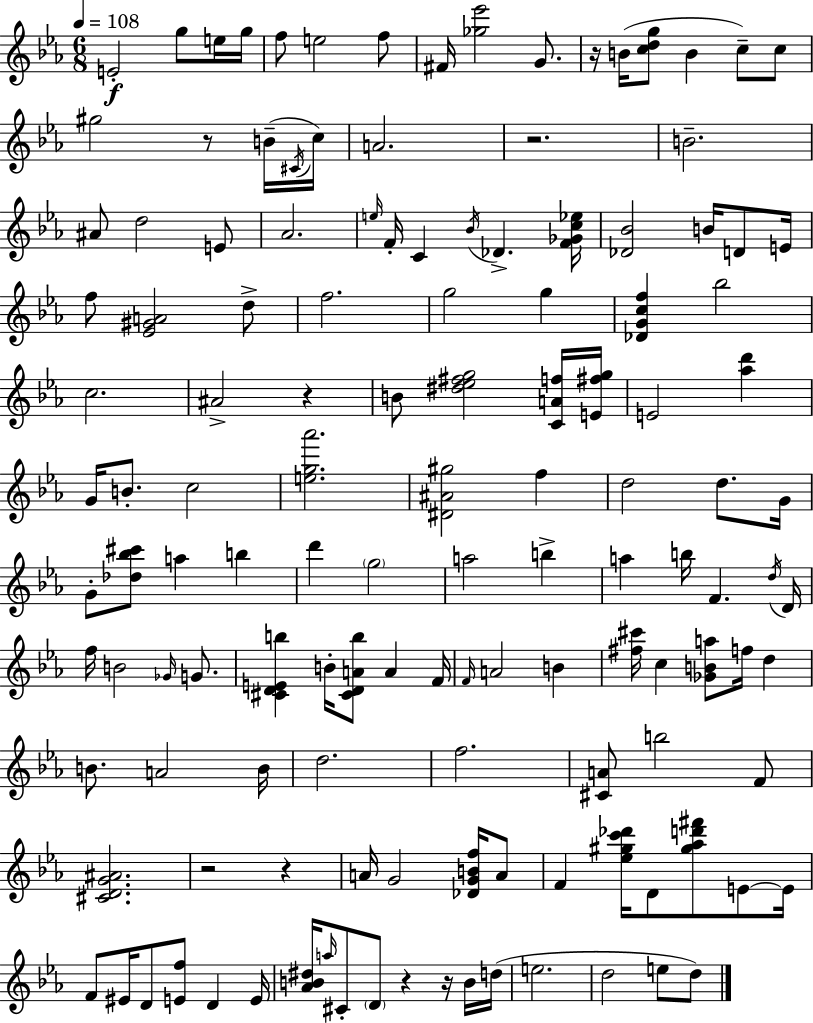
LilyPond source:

{
  \clef treble
  \numericTimeSignature
  \time 6/8
  \key c \minor
  \tempo 4 = 108
  e'2-.\f g''8 e''16 g''16 | f''8 e''2 f''8 | fis'16 <ges'' ees'''>2 g'8. | r16 b'16( <c'' d'' g''>8 b'4 c''8--) c''8 | \break gis''2 r8 b'16--( \acciaccatura { cis'16 } c''16) | a'2. | r2. | b'2.-- | \break ais'8 d''2 e'8 | aes'2. | \grace { e''16 } f'16-. c'4 \acciaccatura { bes'16 } des'4.-> <f' ges' c'' ees''>16 | <des' bes'>2 b'16 d'8 e'16 | \break f''8 <ees' gis' a'>2 d''8-> | f''2. | g''2 g''4 | <des' g' c'' f''>4 bes''2 | \break c''2. | ais'2-> r4 | b'8 <dis'' ees'' fis'' g''>2 <c' a' f''>16 <e' fis'' g''>16 | e'2 <aes'' d'''>4 | \break g'16 b'8.-. c''2 | <e'' g'' aes'''>2. | <dis' ais' gis''>2 f''4 | d''2 d''8. g'16 | \break g'8-. <des'' bes'' cis'''>8 a''4 b''4 | d'''4 \parenthesize g''2 | a''2 b''4-> | a''4 b''16 f'4. \acciaccatura { d''16 } d'16 | \break f''16 b'2 \grace { ges'16 } g'8. | <cis' d' e' b''>4 b'16-. <cis' d' a' b''>8 a'4 f'16 | \grace { f'16 } a'2 b'4 | <fis'' cis'''>16 c''4 <ges' b' a''>8 f''16 d''4 | \break b'8. a'2 b'16 | d''2. | f''2. | <cis' a'>8 b''2 f'8 | \break <cis' d' g' ais'>2. | r2 r4 | a'16 g'2 <des' g' b' f''>16 a'8 | f'4 <ees'' gis'' c''' des'''>16 d'8 <gis'' aes'' d''' fis'''>8 e'8~ e'16 | \break f'8 eis'16 d'8 <e' f''>8 d'4 e'16 | <aes' b' dis''>16 \grace { a''16 } cis'8-. \parenthesize d'8 r4 r16 b'16 d''16( | e''2. | d''2 e''8 d''8) | \break \bar "|."
}